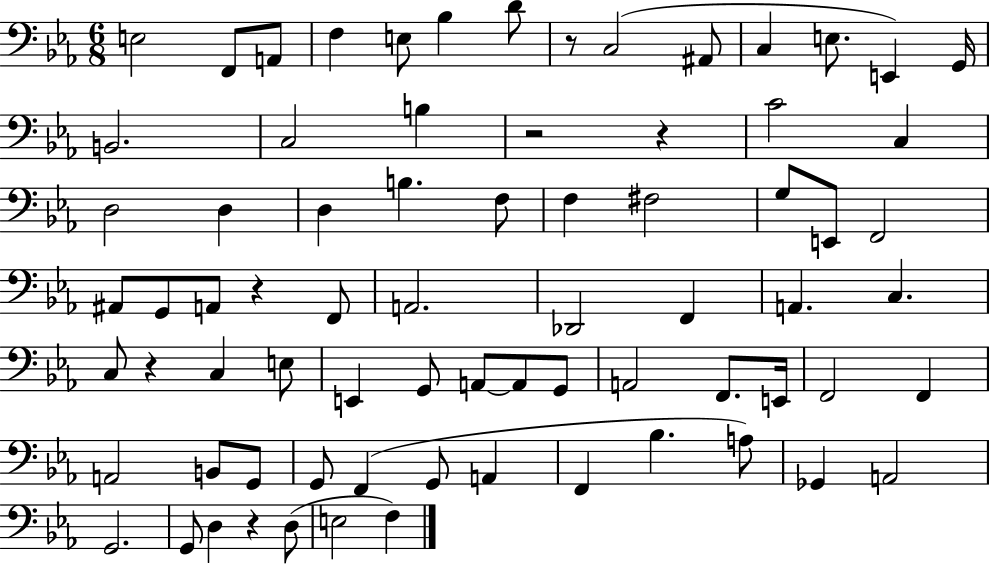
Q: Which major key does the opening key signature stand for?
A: Eb major